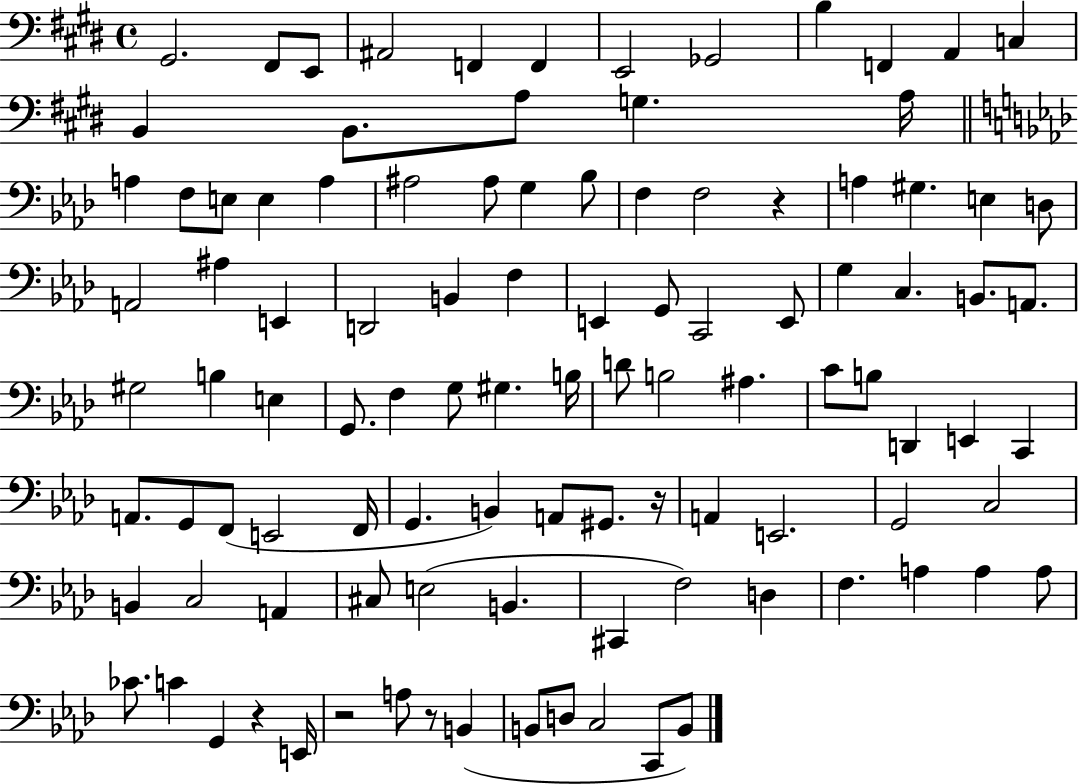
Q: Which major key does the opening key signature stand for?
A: E major